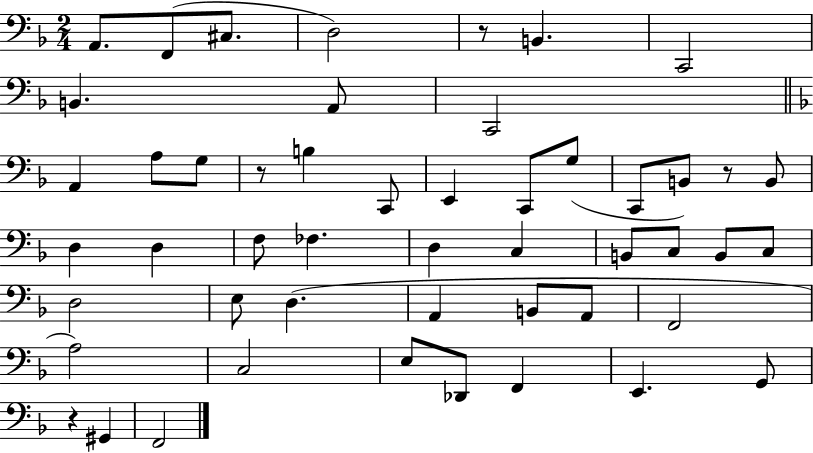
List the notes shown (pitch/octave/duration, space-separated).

A2/e. F2/e C#3/e. D3/h R/e B2/q. C2/h B2/q. A2/e C2/h A2/q A3/e G3/e R/e B3/q C2/e E2/q C2/e G3/e C2/e B2/e R/e B2/e D3/q D3/q F3/e Fb3/q. D3/q C3/q B2/e C3/e B2/e C3/e D3/h E3/e D3/q. A2/q B2/e A2/e F2/h A3/h C3/h E3/e Db2/e F2/q E2/q. G2/e R/q G#2/q F2/h